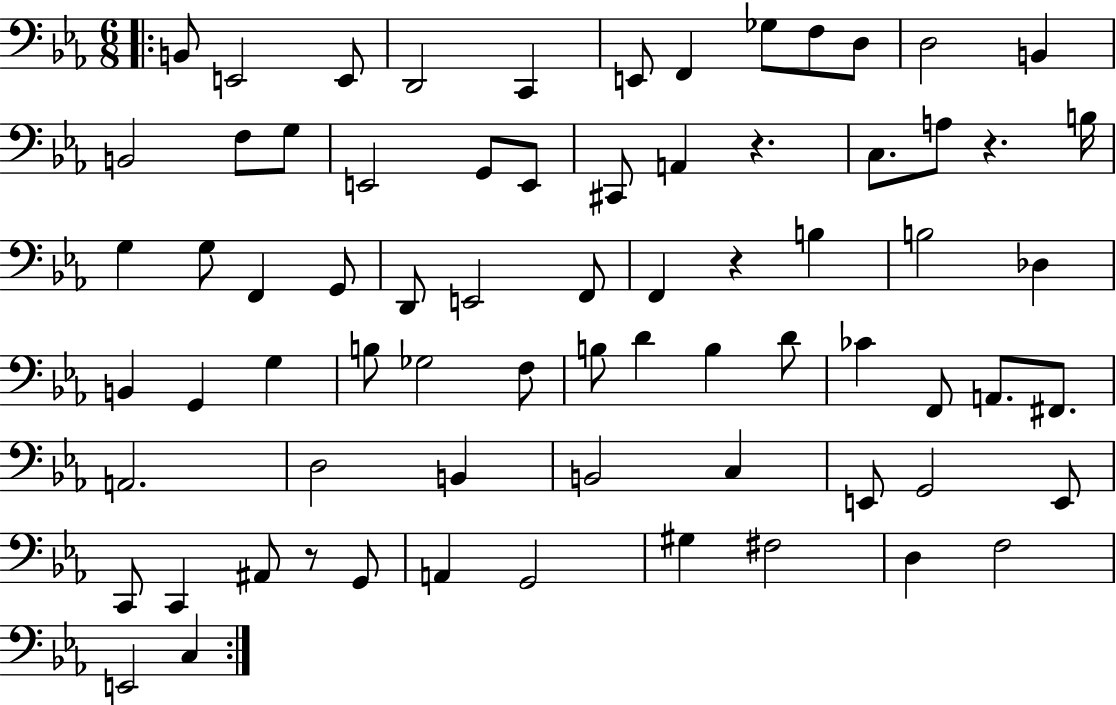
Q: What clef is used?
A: bass